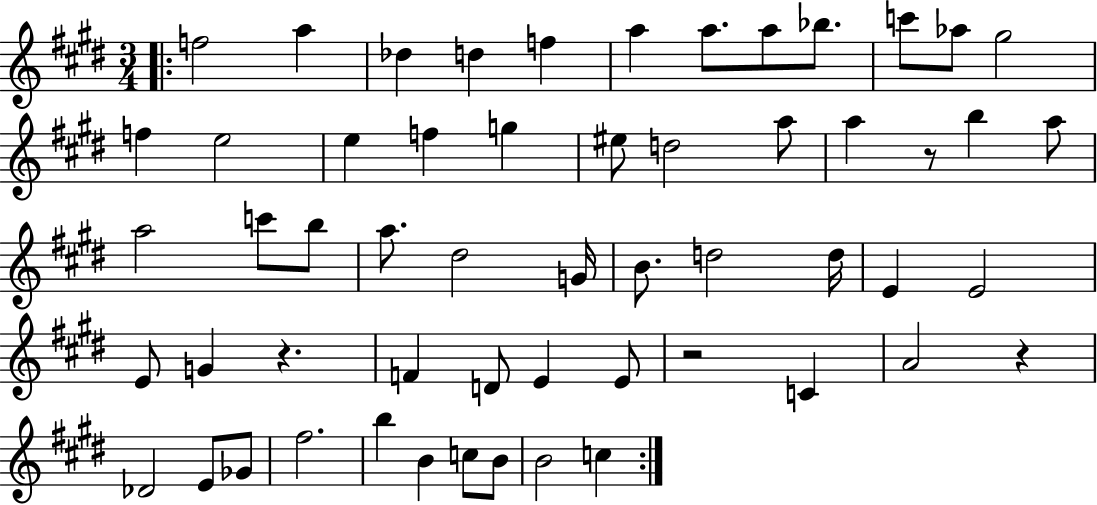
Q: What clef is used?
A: treble